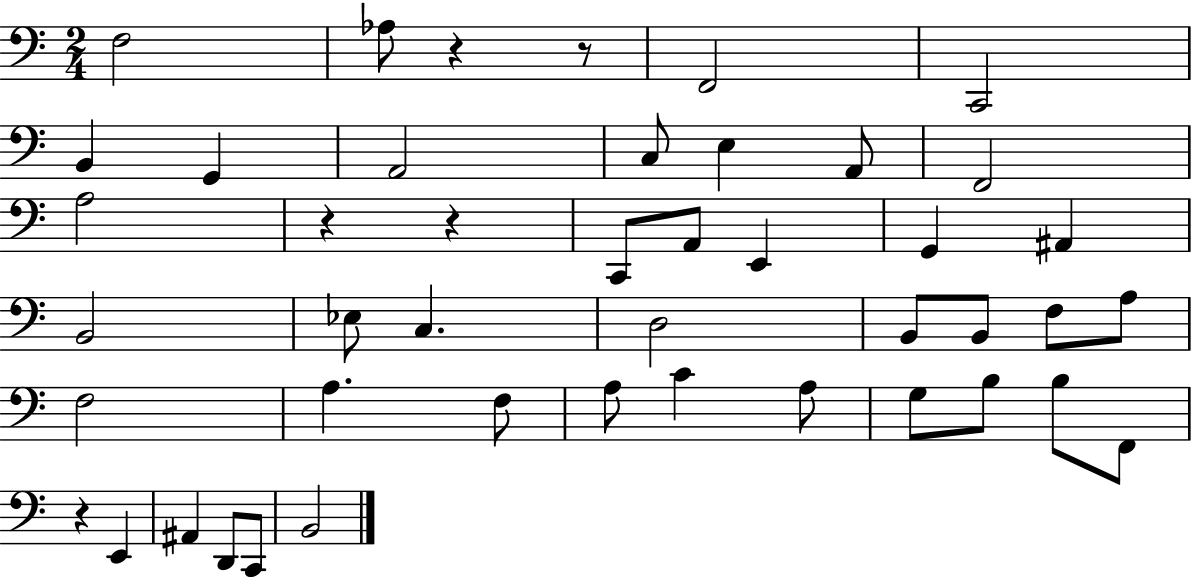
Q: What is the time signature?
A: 2/4